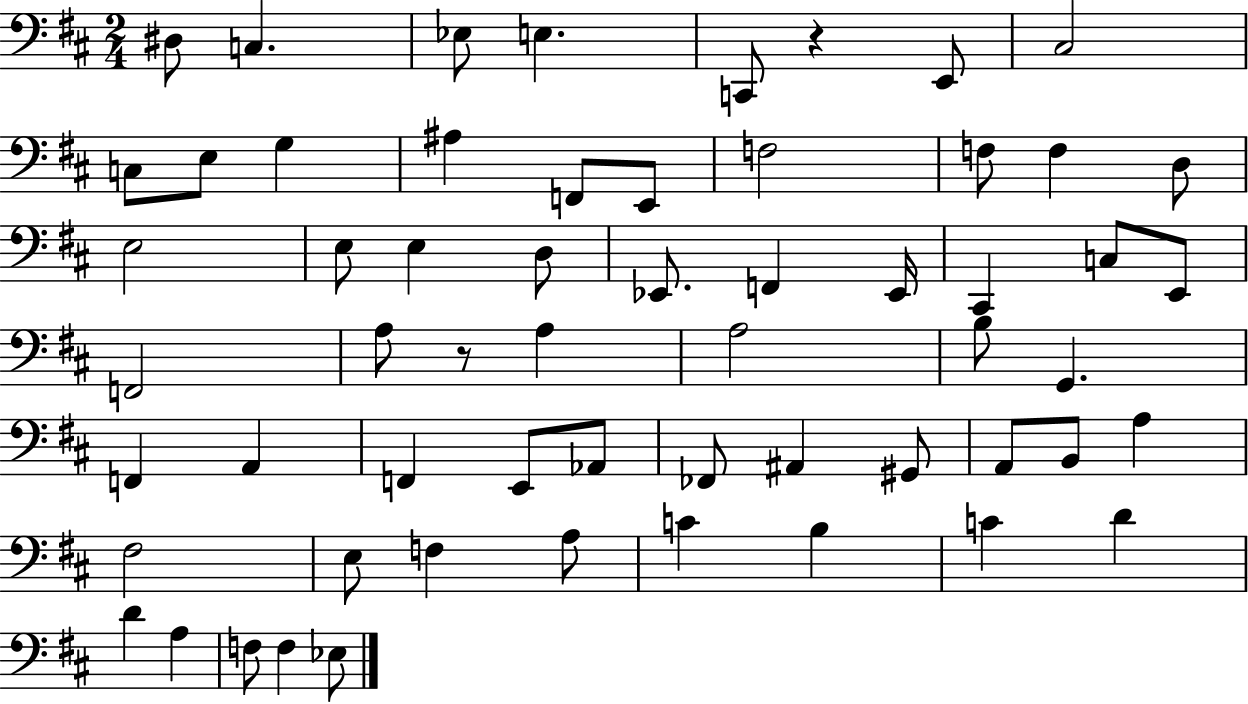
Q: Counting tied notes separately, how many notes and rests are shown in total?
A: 59